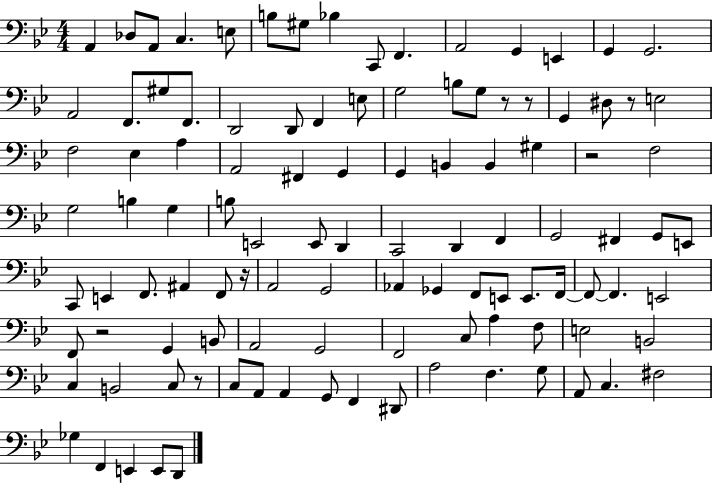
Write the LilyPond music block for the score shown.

{
  \clef bass
  \numericTimeSignature
  \time 4/4
  \key bes \major
  a,4 des8 a,8 c4. e8 | b8 gis8 bes4 c,8 f,4. | a,2 g,4 e,4 | g,4 g,2. | \break a,2 f,8. gis8 f,8. | d,2 d,8 f,4 e8 | g2 b8 g8 r8 r8 | g,4 dis8 r8 e2 | \break f2 ees4 a4 | a,2 fis,4 g,4 | g,4 b,4 b,4 gis4 | r2 f2 | \break g2 b4 g4 | b8 e,2 e,8 d,4 | c,2 d,4 f,4 | g,2 fis,4 g,8 e,8 | \break c,8 e,4 f,8. ais,4 f,8 r16 | a,2 g,2 | aes,4 ges,4 f,8 e,8 e,8. f,16~ | f,8~ f,4. e,2 | \break f,8 r2 g,4 b,8 | a,2 g,2 | f,2 c8 a4 f8 | e2 b,2 | \break c4 b,2 c8 r8 | c8 a,8 a,4 g,8 f,4 dis,8 | a2 f4. g8 | a,8 c4. fis2 | \break ges4 f,4 e,4 e,8 d,8 | \bar "|."
}